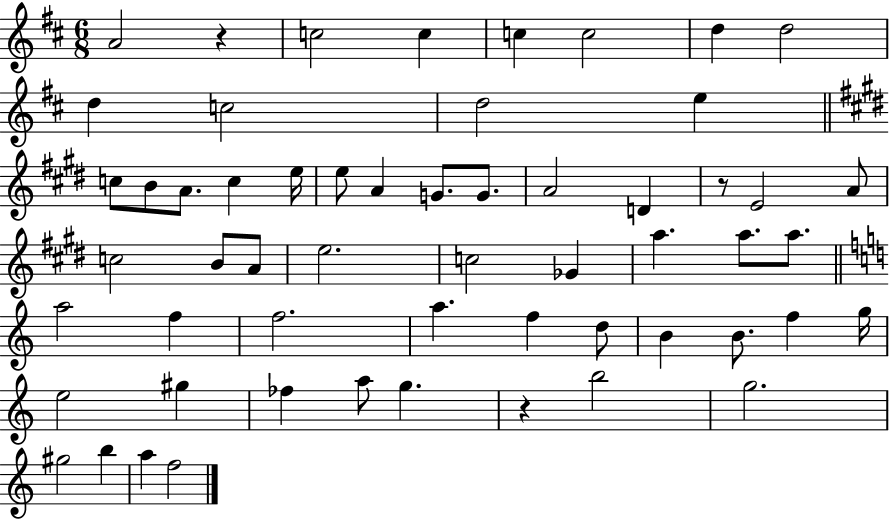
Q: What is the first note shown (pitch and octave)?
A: A4